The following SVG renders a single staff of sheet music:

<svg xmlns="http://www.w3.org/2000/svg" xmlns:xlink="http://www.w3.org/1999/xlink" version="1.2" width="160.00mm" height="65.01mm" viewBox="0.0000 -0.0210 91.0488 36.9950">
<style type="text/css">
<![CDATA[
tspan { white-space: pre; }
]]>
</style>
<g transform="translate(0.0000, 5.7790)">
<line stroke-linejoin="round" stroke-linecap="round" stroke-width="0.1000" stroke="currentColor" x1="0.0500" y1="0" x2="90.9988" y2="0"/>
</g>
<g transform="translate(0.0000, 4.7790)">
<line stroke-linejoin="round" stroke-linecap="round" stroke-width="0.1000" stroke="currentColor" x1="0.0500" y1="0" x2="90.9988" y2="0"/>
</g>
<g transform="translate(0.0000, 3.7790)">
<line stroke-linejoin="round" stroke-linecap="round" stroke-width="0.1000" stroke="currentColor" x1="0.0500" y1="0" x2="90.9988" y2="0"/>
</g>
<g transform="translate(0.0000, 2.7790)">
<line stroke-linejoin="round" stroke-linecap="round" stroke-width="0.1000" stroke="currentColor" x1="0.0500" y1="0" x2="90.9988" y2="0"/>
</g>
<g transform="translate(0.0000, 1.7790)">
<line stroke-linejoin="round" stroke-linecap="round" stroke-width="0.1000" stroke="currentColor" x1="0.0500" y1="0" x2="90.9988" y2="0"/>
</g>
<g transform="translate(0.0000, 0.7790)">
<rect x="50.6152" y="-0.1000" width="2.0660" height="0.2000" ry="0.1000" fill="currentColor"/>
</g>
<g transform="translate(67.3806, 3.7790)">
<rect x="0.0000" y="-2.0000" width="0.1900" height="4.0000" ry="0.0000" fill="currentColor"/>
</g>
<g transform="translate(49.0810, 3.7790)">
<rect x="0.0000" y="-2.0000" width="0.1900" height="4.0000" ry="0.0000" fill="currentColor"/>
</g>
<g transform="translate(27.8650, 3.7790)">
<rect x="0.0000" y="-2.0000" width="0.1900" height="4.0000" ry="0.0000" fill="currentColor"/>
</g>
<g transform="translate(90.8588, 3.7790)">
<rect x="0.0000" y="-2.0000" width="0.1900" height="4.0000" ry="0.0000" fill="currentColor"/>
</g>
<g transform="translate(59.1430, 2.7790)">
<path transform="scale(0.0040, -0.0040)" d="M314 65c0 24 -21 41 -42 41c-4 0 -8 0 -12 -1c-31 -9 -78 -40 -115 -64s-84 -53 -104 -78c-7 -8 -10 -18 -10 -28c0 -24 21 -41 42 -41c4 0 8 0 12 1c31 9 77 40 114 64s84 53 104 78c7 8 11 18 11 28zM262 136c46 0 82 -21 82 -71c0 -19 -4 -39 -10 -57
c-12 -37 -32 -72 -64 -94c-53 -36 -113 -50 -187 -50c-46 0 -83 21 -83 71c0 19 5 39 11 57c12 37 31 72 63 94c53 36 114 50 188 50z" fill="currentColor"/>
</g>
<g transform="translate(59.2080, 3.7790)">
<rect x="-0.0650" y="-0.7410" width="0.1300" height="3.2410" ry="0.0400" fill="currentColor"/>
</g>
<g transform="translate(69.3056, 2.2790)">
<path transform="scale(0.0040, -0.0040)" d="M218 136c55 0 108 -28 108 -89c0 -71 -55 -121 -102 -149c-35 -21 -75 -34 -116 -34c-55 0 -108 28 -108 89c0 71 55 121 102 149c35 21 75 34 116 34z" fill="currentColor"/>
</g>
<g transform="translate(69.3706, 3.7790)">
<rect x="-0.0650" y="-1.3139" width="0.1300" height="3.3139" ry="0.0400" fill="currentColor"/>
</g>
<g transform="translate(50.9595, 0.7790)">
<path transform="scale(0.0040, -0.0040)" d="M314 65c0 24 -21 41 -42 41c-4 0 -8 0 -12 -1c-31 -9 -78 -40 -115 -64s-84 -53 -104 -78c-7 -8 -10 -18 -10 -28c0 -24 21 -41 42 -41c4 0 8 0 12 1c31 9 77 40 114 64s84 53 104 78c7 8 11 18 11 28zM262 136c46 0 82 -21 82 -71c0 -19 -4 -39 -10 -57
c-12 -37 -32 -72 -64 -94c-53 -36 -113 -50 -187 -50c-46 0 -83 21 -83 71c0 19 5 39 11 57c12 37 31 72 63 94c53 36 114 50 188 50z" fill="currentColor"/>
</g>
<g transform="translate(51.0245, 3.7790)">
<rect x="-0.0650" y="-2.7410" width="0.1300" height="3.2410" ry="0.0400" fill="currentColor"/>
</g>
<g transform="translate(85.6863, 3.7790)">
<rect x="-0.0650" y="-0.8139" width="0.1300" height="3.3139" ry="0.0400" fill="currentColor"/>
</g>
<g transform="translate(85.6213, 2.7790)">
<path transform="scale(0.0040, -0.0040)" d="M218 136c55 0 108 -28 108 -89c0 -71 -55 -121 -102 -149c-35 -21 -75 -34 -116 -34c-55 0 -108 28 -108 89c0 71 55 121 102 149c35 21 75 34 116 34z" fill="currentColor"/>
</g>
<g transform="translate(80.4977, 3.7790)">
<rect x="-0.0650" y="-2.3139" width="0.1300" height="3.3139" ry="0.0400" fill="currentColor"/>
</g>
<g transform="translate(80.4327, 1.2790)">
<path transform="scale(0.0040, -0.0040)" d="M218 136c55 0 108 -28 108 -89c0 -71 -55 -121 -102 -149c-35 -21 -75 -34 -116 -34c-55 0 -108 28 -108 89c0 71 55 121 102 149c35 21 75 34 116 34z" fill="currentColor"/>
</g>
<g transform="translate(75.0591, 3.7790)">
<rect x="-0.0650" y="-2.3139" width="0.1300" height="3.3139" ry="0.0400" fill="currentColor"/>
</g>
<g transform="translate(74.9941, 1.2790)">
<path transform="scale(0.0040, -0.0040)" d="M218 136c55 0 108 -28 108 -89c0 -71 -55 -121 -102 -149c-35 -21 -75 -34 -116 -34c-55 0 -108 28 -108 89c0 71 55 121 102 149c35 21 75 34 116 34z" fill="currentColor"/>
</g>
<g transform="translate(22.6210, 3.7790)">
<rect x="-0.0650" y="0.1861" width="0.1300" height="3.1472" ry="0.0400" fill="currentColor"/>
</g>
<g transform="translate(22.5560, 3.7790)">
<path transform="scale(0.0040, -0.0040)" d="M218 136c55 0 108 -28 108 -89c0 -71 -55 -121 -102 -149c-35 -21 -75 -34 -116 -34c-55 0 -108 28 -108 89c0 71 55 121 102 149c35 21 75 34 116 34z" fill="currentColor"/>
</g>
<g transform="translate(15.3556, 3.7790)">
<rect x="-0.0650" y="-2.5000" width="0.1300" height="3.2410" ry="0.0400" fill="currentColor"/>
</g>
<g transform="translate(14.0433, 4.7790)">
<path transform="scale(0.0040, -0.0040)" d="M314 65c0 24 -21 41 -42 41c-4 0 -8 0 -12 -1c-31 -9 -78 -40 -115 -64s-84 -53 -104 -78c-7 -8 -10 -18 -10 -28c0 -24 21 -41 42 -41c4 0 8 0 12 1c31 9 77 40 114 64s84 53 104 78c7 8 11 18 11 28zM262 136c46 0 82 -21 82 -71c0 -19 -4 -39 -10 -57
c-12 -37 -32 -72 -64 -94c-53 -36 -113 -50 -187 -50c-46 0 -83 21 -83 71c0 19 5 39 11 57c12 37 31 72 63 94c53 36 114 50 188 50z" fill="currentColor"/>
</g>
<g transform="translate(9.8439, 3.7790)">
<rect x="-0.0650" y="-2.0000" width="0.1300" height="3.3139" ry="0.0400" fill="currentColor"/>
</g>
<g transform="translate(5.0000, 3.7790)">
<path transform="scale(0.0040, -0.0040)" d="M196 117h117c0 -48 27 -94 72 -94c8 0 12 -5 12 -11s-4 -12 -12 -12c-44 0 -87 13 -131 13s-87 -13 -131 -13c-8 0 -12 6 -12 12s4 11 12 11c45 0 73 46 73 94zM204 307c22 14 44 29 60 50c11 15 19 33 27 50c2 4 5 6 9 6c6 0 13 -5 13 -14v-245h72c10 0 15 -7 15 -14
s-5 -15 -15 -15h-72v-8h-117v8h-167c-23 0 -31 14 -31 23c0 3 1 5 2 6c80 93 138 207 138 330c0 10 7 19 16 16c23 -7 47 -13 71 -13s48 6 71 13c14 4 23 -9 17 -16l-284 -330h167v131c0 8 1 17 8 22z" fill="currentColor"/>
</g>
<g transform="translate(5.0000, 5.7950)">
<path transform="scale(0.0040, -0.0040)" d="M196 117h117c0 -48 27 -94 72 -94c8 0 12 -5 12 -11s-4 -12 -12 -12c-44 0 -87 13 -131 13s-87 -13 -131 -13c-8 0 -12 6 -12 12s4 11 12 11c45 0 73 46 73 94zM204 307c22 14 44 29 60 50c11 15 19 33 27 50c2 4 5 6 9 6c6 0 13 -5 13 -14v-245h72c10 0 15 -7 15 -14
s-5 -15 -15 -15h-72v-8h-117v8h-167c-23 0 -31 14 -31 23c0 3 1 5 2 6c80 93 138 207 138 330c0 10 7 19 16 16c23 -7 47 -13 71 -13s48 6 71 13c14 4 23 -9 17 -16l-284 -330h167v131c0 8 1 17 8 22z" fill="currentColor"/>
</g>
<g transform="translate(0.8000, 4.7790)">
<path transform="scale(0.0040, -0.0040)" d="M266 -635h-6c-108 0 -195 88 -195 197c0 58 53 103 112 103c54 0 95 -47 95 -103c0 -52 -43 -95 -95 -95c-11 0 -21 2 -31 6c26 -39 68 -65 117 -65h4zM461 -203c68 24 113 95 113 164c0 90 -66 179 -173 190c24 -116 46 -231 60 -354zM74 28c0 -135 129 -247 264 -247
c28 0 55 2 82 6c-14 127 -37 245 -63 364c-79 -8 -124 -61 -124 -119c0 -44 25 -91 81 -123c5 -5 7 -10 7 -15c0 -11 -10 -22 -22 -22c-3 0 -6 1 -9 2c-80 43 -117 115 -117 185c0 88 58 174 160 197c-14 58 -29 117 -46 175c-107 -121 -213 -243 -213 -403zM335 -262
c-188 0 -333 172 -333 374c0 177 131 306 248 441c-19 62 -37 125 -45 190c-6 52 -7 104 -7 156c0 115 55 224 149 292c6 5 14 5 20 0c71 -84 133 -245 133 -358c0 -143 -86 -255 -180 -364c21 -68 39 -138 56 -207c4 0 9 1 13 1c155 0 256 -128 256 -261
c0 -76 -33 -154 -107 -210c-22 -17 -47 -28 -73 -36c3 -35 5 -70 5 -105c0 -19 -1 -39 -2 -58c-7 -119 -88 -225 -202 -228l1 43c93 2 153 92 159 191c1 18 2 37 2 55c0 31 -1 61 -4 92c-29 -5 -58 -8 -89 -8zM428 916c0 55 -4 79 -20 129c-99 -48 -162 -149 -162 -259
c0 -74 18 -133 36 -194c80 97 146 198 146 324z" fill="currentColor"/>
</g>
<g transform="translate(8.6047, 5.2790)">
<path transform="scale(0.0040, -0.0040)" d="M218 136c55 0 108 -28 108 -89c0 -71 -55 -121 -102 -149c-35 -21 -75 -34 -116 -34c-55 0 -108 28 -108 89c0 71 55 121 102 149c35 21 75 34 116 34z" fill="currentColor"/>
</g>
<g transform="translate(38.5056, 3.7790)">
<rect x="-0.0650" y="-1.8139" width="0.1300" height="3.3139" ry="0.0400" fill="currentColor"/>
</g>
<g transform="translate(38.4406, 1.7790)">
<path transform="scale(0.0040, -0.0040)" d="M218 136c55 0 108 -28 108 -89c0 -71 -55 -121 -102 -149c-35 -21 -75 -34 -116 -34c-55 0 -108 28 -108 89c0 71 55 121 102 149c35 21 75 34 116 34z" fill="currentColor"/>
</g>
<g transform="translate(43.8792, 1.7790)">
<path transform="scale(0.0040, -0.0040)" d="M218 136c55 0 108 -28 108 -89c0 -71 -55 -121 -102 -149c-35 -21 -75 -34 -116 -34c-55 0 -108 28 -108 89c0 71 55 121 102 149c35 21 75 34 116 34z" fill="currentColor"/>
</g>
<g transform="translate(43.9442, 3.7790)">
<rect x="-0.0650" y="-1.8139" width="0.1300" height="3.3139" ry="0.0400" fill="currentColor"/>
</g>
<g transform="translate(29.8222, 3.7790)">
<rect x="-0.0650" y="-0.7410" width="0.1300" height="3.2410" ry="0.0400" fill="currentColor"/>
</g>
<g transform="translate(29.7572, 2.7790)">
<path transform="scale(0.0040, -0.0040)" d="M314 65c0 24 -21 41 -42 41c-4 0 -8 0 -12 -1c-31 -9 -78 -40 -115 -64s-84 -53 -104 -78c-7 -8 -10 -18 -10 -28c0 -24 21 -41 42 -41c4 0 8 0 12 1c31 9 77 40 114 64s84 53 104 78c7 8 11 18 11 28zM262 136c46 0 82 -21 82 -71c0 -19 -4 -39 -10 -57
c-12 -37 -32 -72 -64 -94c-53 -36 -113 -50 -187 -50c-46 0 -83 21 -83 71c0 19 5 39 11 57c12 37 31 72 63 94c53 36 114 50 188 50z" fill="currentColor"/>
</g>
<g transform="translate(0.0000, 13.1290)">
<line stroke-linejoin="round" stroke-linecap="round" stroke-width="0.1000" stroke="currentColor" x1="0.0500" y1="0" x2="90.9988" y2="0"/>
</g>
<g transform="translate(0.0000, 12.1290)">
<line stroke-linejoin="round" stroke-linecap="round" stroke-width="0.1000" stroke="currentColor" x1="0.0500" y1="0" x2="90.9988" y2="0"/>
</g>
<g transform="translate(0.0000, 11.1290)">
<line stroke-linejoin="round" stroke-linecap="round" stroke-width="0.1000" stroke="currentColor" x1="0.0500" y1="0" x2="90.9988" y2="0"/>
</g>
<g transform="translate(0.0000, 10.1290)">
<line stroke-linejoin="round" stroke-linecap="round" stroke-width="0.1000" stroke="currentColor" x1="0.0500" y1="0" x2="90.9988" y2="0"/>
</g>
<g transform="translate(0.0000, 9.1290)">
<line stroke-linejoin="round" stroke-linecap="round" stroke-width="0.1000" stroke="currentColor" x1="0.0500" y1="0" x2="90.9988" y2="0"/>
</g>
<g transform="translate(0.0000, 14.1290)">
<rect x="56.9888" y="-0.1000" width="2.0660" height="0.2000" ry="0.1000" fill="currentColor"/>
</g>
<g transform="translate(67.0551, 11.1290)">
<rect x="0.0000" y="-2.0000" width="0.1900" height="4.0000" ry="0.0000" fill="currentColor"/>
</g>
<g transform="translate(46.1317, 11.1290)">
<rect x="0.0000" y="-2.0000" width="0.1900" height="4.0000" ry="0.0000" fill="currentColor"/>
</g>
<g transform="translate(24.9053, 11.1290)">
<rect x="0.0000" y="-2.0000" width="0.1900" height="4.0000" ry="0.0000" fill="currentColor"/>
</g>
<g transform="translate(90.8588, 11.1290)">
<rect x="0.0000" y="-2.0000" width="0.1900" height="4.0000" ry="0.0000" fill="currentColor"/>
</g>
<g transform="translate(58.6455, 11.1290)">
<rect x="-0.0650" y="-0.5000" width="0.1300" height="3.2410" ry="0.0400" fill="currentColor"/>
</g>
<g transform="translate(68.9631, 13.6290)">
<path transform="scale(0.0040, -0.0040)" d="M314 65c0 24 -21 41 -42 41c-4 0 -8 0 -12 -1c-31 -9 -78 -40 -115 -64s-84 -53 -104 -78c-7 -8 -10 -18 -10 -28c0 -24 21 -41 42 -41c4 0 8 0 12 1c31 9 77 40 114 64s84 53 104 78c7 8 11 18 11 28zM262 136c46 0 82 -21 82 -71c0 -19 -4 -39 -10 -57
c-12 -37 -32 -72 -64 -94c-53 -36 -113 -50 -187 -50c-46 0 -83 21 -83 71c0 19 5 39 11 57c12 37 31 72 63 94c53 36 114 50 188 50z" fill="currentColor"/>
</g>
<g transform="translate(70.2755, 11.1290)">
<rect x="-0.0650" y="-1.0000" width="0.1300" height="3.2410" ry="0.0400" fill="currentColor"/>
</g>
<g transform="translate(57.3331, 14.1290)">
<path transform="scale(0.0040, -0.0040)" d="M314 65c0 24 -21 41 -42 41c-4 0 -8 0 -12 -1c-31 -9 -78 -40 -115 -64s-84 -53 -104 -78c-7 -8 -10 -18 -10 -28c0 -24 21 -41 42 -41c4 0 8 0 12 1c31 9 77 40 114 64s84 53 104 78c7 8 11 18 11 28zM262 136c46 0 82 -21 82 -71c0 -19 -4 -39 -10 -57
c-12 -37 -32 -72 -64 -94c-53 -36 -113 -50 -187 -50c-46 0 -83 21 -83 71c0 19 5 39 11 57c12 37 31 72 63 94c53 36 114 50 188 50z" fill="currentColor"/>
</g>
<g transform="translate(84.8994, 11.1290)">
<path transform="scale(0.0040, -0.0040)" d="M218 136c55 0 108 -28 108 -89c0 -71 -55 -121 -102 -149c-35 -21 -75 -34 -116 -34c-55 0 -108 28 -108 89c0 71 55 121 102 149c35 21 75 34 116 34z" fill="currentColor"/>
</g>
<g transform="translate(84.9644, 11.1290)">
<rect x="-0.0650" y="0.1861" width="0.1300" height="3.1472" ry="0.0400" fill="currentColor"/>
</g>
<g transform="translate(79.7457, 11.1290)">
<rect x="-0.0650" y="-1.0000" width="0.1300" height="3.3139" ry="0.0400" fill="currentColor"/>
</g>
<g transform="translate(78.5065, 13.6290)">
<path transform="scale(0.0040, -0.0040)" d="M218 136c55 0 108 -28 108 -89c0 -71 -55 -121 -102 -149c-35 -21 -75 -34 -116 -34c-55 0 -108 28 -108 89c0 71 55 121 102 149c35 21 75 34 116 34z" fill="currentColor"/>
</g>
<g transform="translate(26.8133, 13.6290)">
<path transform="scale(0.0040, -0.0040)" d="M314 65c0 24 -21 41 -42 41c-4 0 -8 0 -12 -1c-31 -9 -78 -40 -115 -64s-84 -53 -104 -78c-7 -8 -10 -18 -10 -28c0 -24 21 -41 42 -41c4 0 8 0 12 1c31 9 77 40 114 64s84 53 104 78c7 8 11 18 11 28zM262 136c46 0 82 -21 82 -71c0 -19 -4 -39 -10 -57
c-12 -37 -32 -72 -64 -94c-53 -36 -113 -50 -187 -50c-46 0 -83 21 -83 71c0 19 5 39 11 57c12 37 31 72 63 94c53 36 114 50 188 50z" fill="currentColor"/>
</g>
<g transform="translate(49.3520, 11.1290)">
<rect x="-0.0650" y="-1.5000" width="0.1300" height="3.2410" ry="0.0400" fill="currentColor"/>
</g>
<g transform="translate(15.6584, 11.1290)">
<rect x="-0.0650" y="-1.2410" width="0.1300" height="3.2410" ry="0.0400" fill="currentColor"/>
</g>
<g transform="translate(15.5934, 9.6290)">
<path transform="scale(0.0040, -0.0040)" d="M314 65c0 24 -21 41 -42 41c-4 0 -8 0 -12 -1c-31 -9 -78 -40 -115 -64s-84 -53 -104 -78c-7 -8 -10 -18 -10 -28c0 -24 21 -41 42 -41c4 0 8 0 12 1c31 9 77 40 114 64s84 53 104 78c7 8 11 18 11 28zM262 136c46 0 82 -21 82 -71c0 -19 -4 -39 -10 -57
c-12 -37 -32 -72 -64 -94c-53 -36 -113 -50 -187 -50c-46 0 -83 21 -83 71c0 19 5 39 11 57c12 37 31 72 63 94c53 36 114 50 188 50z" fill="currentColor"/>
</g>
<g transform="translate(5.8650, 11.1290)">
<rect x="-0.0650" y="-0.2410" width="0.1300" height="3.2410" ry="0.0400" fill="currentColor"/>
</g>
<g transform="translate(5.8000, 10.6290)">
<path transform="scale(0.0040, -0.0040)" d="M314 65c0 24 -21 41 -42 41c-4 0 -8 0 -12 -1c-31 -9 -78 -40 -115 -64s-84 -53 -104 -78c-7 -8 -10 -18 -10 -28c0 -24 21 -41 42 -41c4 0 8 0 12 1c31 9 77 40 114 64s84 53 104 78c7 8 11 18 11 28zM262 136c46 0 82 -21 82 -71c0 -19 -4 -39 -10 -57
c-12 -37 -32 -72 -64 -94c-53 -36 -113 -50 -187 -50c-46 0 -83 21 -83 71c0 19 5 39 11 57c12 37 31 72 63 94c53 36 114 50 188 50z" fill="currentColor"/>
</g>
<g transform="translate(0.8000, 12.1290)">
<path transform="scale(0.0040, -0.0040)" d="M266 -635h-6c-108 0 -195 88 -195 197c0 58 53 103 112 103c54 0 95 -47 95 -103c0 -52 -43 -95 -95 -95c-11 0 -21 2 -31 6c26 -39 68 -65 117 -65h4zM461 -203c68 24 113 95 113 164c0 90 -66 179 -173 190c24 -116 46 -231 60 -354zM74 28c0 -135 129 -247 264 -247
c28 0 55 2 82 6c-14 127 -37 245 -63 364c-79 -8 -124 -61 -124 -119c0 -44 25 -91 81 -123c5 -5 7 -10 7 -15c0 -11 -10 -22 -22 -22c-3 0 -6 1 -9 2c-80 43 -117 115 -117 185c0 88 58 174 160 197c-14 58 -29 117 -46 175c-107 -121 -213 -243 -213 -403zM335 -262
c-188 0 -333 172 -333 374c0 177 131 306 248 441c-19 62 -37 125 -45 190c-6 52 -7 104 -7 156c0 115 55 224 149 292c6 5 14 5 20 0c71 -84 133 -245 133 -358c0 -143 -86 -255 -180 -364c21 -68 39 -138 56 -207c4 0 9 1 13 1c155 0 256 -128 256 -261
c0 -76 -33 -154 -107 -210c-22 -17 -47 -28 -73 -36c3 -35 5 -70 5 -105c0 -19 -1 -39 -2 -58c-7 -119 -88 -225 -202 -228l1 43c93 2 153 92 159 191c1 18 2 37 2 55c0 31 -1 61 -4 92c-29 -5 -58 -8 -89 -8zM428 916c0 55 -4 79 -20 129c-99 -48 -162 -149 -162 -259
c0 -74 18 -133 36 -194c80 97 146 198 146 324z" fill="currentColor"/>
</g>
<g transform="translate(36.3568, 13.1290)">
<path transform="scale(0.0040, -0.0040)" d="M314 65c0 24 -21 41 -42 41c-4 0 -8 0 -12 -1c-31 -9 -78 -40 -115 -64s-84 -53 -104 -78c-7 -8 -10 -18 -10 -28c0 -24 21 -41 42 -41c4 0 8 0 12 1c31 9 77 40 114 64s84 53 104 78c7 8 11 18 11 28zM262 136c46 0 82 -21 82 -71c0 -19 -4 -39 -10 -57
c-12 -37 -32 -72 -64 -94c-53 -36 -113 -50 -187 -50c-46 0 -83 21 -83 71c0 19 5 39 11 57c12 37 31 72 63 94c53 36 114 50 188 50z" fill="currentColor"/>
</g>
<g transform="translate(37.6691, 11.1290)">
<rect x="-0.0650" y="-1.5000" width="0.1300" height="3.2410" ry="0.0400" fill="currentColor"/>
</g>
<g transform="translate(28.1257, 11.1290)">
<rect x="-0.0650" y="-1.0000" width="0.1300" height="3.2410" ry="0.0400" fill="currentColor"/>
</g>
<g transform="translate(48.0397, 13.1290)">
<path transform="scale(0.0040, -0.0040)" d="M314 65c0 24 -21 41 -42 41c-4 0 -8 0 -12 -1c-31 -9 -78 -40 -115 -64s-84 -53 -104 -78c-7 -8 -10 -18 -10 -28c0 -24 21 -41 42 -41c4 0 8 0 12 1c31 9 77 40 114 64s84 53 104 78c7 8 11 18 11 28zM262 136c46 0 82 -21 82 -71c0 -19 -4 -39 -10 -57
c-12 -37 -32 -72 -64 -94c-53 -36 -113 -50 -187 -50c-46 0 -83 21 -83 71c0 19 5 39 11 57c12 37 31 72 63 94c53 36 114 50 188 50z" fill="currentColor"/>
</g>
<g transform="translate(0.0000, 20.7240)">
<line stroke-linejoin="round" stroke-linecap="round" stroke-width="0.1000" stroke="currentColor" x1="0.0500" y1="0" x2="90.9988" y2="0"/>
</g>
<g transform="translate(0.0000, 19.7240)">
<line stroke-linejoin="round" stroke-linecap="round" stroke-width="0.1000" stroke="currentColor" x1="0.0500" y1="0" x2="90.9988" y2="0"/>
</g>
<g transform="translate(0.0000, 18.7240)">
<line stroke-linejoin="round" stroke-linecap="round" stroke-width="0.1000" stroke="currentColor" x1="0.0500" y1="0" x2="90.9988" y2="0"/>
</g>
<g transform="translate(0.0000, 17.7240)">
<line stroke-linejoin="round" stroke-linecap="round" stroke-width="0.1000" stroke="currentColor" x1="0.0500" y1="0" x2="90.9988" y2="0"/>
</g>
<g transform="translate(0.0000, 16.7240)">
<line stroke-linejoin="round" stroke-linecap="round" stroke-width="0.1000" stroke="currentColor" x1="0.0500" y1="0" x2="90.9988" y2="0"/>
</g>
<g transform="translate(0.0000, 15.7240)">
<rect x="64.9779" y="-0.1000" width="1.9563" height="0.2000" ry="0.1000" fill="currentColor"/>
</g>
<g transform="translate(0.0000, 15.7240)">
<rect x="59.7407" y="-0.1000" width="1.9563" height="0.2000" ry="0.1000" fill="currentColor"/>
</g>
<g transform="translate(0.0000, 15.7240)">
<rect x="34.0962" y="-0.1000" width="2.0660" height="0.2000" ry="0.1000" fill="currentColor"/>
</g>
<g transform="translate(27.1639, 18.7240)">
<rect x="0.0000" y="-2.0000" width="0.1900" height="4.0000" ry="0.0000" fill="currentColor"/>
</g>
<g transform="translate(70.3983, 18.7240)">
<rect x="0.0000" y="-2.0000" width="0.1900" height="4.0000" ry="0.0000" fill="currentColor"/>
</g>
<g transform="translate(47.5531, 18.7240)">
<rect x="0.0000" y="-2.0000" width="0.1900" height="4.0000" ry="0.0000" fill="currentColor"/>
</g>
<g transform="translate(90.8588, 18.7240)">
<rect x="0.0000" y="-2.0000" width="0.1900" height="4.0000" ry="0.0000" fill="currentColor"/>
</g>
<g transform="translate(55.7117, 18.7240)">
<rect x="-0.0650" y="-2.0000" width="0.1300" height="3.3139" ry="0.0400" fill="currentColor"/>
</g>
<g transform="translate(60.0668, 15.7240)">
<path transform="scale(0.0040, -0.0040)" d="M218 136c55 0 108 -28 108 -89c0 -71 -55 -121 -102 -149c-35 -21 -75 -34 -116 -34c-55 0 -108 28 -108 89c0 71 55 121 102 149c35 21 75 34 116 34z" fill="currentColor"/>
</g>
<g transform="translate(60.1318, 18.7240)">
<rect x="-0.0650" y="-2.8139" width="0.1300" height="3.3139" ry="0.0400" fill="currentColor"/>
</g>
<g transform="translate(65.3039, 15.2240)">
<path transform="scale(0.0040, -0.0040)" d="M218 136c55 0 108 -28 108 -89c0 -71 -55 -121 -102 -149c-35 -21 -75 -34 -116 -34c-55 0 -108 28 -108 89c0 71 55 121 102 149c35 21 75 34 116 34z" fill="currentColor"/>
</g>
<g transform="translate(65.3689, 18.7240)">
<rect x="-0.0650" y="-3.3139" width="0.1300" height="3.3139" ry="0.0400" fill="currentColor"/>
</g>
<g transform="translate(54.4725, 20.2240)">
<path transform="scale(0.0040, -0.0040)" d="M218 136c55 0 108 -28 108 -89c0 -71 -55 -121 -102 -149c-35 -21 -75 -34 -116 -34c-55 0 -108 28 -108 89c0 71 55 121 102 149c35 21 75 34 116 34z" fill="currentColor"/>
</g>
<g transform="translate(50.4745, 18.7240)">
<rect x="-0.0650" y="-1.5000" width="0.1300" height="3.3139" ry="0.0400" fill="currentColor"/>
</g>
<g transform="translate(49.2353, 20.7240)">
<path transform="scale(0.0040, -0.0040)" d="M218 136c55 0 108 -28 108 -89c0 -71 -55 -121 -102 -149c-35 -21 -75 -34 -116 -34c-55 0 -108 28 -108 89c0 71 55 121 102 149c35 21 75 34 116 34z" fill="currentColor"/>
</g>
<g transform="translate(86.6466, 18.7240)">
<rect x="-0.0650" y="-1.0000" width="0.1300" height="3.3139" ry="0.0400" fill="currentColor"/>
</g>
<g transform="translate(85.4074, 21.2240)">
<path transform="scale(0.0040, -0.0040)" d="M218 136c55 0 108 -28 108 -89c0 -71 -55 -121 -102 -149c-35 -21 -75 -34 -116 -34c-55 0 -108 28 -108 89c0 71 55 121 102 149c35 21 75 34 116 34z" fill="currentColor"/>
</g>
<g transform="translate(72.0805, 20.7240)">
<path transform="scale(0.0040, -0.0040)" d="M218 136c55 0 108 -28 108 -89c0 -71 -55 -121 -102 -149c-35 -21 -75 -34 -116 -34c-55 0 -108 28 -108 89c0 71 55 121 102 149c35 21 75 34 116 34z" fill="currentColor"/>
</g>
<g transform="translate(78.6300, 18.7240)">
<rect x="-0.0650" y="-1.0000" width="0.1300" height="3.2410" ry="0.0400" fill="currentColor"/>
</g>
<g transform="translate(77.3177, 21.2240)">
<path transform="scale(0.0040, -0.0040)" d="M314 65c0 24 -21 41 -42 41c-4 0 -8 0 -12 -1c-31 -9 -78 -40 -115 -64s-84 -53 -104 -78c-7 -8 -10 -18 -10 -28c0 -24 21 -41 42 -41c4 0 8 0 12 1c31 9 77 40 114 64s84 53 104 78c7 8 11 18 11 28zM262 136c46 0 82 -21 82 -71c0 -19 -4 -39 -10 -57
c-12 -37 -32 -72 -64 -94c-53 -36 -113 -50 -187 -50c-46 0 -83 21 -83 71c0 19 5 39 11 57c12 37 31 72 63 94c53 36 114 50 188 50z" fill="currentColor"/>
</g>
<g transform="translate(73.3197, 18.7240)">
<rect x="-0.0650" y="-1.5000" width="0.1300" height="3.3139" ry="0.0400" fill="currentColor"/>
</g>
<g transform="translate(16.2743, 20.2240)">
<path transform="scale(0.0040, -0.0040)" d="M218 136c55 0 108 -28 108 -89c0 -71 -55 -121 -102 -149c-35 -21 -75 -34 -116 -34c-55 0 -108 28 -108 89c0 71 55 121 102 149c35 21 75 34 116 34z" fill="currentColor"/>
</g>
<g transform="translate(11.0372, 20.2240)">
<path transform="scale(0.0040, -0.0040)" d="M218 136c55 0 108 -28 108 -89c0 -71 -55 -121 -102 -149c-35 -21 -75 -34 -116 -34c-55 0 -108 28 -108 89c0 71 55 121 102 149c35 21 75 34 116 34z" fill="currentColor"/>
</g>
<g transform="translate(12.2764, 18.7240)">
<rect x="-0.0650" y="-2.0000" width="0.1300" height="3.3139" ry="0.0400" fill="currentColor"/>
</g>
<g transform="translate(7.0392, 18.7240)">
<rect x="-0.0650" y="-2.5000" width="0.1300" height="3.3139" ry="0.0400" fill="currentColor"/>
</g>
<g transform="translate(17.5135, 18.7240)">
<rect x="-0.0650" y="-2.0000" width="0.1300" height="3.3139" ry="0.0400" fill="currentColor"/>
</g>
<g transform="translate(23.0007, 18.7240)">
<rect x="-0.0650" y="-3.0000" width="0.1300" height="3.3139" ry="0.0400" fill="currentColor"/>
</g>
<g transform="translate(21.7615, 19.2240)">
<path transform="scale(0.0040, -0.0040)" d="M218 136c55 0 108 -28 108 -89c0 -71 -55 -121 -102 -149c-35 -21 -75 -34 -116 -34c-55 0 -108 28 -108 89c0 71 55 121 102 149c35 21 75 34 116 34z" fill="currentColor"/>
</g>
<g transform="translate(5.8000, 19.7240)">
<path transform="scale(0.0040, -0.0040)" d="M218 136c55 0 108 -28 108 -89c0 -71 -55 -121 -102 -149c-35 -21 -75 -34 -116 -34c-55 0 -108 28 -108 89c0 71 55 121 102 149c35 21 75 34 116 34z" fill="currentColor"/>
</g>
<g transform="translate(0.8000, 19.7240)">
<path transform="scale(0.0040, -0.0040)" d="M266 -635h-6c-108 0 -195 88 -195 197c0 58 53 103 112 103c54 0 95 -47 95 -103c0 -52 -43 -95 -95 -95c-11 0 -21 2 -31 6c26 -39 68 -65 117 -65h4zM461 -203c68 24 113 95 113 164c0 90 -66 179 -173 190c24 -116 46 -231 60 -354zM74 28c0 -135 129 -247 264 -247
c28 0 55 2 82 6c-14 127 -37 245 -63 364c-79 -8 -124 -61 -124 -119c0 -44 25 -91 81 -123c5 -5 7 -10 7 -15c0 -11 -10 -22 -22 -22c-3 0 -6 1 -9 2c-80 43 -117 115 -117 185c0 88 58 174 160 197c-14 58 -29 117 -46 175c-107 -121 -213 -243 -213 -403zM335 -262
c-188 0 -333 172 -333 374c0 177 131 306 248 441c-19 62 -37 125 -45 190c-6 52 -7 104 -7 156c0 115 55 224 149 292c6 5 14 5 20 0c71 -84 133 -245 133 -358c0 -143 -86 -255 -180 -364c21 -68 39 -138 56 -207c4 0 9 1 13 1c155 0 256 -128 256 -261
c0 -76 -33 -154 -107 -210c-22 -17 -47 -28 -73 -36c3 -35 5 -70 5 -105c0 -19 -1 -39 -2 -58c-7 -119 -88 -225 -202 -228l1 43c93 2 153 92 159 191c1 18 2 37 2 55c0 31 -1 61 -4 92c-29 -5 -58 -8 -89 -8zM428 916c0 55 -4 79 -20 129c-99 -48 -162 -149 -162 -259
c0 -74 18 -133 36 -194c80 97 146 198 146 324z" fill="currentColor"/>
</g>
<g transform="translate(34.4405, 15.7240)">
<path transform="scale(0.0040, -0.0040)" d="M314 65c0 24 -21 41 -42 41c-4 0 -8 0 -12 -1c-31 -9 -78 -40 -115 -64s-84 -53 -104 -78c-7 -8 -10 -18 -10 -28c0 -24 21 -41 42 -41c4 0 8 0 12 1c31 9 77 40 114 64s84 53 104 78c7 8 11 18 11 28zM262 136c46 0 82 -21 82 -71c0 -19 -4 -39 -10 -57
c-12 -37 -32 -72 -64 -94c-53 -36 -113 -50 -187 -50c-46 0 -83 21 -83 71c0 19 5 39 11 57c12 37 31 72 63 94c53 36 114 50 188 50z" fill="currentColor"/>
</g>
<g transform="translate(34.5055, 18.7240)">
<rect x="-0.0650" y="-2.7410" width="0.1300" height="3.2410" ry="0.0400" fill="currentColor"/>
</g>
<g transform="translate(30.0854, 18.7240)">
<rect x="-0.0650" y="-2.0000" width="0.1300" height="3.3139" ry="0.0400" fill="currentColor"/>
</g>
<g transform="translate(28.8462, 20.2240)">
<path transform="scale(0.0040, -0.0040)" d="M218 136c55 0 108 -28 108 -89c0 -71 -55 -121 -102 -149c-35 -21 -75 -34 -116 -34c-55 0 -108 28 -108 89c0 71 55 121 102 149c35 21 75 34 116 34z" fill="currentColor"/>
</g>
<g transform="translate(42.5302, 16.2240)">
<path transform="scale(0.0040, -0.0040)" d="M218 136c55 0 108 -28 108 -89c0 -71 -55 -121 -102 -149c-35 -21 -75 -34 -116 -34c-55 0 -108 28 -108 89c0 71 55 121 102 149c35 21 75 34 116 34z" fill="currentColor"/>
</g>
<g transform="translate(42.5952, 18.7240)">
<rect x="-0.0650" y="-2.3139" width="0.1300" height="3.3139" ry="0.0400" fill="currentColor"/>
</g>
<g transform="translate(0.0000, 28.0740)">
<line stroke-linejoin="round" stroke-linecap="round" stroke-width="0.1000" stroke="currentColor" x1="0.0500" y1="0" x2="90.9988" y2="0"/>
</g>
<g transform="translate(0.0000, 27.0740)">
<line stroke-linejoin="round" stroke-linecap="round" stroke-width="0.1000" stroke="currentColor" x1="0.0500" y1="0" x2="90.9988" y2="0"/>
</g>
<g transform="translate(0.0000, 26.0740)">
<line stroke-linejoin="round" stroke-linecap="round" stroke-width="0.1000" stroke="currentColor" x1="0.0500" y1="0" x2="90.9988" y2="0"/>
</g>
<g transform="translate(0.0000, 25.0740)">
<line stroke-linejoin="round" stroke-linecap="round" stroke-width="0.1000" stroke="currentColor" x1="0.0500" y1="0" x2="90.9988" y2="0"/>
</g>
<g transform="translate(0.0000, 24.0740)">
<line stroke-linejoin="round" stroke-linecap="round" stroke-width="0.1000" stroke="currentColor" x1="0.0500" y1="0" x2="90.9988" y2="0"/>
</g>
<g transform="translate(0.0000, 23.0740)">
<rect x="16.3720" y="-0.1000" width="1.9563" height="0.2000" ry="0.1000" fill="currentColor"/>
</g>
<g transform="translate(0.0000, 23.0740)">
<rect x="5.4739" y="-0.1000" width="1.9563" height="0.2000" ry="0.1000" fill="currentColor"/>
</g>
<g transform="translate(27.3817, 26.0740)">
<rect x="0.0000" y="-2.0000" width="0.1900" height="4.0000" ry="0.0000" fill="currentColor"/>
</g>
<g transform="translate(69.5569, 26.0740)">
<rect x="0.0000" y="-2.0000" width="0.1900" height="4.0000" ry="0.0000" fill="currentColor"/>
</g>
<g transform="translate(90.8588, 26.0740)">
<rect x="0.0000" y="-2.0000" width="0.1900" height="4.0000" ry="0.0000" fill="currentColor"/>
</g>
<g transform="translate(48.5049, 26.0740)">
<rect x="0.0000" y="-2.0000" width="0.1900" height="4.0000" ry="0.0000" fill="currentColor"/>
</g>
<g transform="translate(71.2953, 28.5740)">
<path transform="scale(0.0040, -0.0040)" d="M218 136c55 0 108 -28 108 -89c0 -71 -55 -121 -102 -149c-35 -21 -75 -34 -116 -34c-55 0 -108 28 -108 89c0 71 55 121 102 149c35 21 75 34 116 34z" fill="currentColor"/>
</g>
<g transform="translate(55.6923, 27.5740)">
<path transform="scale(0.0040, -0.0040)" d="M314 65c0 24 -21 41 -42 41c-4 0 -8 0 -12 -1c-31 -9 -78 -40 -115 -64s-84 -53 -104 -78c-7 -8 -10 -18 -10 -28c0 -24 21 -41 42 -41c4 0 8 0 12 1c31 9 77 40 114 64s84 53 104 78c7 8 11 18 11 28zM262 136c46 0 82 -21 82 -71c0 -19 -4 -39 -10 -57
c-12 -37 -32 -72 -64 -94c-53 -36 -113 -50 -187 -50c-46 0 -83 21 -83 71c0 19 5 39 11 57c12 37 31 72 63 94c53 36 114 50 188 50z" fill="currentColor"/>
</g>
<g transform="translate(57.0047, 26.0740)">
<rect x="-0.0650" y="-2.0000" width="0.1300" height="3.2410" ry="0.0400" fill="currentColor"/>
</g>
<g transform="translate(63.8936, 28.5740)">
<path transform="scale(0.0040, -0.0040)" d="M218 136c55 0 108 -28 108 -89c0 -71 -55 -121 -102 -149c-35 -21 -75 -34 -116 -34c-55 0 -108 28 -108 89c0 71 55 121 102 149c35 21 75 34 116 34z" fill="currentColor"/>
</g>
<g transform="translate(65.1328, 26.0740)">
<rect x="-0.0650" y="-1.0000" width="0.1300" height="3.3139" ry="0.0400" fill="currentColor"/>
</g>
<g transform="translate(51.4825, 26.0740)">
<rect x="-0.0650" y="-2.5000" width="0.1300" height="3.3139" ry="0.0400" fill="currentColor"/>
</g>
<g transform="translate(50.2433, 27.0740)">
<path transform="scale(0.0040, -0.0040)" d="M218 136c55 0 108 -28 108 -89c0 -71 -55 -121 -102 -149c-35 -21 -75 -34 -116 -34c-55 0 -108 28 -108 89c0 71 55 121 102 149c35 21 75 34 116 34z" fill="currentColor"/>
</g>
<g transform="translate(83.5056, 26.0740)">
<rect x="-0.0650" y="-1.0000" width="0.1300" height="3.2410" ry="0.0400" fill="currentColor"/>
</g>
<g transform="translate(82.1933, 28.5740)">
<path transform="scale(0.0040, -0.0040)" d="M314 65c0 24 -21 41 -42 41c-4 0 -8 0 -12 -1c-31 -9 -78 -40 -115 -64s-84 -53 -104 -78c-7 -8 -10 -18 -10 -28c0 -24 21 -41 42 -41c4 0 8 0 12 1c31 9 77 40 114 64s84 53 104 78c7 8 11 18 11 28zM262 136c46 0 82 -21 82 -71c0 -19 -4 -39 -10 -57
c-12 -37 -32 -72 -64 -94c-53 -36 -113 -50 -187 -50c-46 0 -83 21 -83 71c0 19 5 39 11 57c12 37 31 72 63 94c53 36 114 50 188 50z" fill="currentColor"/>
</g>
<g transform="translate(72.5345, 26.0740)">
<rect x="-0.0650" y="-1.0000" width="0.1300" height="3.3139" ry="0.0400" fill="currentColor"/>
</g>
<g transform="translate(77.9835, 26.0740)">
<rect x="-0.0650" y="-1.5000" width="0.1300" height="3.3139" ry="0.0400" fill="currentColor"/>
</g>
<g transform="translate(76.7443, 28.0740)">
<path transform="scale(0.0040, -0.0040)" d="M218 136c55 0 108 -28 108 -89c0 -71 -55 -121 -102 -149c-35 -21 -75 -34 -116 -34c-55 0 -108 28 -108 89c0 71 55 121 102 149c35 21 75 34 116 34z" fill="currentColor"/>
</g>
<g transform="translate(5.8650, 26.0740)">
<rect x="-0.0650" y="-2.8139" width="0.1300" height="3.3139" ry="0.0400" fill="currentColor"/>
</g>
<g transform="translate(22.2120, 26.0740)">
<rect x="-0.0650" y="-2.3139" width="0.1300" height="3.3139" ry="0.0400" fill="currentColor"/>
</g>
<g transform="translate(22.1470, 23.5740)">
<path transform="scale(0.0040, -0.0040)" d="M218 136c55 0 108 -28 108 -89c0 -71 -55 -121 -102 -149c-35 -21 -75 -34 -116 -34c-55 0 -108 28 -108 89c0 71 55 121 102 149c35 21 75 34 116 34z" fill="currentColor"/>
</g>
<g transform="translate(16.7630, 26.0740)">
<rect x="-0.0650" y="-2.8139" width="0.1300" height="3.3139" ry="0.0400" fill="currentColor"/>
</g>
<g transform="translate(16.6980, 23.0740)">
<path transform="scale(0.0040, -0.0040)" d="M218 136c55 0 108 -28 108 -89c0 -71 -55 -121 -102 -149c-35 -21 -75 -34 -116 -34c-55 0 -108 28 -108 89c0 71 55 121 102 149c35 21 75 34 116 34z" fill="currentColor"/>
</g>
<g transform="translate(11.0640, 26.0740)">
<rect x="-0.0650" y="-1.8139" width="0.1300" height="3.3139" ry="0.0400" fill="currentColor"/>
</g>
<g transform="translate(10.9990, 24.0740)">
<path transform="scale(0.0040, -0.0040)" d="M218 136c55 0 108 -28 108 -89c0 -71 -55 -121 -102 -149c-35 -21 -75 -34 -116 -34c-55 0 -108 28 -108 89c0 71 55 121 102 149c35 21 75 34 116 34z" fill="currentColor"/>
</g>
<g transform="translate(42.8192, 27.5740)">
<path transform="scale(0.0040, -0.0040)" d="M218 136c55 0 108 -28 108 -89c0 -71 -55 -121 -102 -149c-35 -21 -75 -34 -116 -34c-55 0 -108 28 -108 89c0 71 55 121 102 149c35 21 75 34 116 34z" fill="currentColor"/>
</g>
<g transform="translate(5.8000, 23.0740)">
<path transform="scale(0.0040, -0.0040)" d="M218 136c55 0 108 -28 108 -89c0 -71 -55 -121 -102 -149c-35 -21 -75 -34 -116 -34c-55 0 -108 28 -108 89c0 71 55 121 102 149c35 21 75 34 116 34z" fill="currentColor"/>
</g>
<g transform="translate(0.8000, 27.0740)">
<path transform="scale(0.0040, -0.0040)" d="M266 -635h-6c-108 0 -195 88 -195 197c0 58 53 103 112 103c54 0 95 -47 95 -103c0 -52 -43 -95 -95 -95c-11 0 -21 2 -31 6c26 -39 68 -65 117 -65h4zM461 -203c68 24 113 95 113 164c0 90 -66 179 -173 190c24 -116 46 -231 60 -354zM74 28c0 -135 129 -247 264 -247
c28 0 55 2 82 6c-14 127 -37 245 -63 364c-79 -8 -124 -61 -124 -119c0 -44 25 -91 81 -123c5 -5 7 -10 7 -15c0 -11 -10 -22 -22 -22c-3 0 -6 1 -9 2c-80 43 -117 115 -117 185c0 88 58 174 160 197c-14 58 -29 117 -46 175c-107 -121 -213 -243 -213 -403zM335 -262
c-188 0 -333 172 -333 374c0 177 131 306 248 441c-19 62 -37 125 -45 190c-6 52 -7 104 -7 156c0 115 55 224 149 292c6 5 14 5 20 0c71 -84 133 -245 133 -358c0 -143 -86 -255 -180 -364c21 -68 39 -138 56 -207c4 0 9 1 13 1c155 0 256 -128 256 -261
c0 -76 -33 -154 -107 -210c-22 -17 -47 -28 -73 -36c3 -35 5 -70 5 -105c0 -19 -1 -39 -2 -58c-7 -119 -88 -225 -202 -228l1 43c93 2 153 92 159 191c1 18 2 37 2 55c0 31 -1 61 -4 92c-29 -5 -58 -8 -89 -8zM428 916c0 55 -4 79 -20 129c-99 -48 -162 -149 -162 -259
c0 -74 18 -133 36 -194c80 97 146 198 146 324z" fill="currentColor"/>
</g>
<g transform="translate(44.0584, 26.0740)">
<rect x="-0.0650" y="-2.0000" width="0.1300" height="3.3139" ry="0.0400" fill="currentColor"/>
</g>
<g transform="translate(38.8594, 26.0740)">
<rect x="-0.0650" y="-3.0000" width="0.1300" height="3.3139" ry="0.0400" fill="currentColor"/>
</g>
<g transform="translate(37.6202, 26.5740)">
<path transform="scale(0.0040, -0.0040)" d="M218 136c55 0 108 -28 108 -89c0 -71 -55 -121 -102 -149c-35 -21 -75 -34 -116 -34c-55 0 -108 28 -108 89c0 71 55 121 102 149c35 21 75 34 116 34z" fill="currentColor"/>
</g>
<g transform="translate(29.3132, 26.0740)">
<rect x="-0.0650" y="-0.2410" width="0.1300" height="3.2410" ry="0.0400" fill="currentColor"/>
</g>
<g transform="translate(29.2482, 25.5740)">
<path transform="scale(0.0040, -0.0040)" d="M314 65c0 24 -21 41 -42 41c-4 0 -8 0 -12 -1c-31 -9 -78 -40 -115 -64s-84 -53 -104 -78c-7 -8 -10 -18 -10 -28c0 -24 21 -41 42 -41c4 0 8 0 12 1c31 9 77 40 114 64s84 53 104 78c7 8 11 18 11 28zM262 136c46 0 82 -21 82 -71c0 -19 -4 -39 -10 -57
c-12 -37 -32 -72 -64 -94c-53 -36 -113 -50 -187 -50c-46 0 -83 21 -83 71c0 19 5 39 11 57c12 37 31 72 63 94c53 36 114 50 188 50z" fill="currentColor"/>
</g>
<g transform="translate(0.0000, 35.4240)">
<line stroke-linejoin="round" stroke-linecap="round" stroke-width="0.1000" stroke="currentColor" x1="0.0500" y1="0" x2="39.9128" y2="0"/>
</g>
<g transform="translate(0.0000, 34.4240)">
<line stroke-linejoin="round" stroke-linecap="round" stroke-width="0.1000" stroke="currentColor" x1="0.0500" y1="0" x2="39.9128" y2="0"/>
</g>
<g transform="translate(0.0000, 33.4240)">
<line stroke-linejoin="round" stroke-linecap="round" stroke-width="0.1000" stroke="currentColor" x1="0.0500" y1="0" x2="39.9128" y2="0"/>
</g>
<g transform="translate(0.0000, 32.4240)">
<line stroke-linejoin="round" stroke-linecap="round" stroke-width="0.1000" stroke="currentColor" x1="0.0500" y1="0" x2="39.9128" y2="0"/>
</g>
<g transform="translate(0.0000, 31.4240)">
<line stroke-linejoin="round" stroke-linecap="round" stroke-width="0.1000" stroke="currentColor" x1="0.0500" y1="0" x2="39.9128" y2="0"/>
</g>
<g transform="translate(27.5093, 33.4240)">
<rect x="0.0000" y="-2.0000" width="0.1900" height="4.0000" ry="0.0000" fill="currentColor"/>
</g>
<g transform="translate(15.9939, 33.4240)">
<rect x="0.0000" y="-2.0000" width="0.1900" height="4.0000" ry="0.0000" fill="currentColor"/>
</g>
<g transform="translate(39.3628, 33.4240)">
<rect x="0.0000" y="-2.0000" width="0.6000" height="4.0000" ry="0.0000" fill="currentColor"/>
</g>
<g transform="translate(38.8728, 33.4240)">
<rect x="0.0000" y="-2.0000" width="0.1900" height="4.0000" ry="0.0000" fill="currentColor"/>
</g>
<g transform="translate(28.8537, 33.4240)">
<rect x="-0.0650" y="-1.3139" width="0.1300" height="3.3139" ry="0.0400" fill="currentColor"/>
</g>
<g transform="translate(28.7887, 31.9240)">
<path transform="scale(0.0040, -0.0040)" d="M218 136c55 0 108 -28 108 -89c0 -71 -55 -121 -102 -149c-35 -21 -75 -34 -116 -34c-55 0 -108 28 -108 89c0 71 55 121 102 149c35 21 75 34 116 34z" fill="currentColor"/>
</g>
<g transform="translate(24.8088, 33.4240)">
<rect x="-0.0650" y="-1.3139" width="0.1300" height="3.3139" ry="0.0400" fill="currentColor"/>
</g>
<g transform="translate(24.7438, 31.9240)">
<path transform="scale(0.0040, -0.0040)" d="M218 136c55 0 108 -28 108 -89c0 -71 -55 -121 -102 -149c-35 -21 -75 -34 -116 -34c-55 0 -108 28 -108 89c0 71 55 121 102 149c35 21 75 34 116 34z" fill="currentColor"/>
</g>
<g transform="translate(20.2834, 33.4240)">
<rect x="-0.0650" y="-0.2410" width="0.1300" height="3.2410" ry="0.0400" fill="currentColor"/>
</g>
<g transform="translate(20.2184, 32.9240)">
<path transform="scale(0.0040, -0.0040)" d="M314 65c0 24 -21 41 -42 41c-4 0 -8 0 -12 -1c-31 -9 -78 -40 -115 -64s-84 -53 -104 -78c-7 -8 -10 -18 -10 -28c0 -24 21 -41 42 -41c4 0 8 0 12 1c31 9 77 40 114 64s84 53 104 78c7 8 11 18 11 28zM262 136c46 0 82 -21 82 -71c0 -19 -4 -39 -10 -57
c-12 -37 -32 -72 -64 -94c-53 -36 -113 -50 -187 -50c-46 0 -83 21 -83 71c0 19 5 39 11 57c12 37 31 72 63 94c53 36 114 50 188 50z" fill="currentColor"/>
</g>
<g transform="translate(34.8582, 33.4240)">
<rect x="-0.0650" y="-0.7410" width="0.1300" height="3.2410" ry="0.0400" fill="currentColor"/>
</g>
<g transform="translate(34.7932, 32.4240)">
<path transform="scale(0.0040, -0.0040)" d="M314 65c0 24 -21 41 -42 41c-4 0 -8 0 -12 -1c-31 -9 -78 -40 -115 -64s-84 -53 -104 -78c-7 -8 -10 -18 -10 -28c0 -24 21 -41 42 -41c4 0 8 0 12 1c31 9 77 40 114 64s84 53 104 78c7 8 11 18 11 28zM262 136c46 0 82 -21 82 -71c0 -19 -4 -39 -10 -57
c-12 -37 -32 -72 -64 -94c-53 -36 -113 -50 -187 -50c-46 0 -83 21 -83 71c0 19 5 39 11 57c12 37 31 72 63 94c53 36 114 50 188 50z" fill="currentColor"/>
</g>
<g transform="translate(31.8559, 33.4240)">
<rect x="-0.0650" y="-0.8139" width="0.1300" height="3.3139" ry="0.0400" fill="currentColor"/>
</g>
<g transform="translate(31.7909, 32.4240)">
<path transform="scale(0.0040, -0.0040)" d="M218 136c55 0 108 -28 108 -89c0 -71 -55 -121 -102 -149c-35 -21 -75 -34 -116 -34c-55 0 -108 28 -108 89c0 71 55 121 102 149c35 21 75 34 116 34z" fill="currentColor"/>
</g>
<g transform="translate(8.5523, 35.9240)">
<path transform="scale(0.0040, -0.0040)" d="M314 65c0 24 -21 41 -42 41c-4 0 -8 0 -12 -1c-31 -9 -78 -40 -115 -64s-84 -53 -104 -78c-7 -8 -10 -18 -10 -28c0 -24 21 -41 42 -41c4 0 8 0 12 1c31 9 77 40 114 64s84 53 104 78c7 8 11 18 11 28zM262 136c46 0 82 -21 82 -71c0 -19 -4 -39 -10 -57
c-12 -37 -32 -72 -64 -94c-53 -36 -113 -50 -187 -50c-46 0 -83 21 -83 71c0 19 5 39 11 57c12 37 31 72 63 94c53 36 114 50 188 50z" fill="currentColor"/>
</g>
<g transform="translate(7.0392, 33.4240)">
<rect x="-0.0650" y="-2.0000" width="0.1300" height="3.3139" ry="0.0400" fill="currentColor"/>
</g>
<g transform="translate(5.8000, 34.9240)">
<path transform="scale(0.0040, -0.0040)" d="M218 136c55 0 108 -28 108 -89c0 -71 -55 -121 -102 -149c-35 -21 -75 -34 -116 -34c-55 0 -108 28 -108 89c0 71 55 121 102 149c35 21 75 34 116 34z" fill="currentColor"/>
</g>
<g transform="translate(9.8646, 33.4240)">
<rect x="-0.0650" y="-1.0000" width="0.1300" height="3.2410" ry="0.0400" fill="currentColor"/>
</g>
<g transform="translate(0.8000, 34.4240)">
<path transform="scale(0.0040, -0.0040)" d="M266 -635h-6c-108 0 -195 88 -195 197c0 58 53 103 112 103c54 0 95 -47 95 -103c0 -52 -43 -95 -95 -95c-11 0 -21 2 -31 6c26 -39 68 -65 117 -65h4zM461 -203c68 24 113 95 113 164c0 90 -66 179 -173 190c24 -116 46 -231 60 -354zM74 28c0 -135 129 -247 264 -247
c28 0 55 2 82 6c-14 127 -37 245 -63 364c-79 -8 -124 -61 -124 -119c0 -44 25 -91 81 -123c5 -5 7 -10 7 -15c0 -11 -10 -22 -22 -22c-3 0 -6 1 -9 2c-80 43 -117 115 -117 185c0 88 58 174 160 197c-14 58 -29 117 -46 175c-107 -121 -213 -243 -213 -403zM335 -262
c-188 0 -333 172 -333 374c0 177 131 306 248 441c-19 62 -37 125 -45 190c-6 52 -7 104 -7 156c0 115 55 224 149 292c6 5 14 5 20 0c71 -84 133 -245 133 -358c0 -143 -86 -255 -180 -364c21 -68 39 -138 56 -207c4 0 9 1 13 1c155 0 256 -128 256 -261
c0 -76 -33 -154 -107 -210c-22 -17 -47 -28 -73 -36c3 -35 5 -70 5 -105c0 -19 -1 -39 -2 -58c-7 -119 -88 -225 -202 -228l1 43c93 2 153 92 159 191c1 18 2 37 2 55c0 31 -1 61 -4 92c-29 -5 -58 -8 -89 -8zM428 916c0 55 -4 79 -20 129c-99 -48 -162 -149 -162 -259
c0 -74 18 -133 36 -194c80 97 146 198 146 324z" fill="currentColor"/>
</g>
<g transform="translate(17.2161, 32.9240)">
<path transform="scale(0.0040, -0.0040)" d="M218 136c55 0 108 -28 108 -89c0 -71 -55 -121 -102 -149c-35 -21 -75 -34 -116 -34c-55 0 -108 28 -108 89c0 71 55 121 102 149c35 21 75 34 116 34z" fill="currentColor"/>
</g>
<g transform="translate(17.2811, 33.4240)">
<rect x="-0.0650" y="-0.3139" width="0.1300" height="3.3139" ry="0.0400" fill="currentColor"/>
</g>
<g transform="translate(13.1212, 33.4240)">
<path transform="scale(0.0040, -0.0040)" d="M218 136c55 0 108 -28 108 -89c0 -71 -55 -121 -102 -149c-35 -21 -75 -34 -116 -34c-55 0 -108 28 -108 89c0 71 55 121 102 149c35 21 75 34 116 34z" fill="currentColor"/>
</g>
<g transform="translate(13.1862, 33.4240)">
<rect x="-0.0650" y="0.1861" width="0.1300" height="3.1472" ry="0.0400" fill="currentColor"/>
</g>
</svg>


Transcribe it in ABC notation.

X:1
T:
M:4/4
L:1/8
K:C
F2 G4 B2 | d4 f2 f2 | a4 d4 | e2 g2 g2 d2 |
c4 e4 | D4 E4 | E4 C4 | D4 D2 B2 |
G2 F2 F2 A2 | F2 a4 g2 | E2 F2 a2 b2 | E2 D4 D2 |
a2 f2 a2 g2 | c4 A2 F2 | G2 F4 D2 | D2 E2 D4 |
F2 D4 B2 | c2 c4 e2 | e2 d2 d4 |]